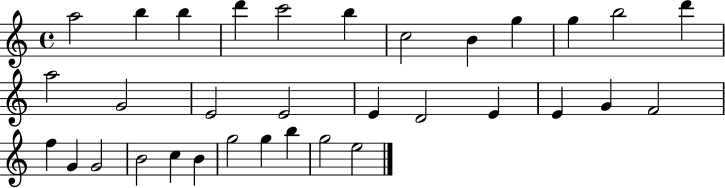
{
  \clef treble
  \time 4/4
  \defaultTimeSignature
  \key c \major
  a''2 b''4 b''4 | d'''4 c'''2 b''4 | c''2 b'4 g''4 | g''4 b''2 d'''4 | \break a''2 g'2 | e'2 e'2 | e'4 d'2 e'4 | e'4 g'4 f'2 | \break f''4 g'4 g'2 | b'2 c''4 b'4 | g''2 g''4 b''4 | g''2 e''2 | \break \bar "|."
}